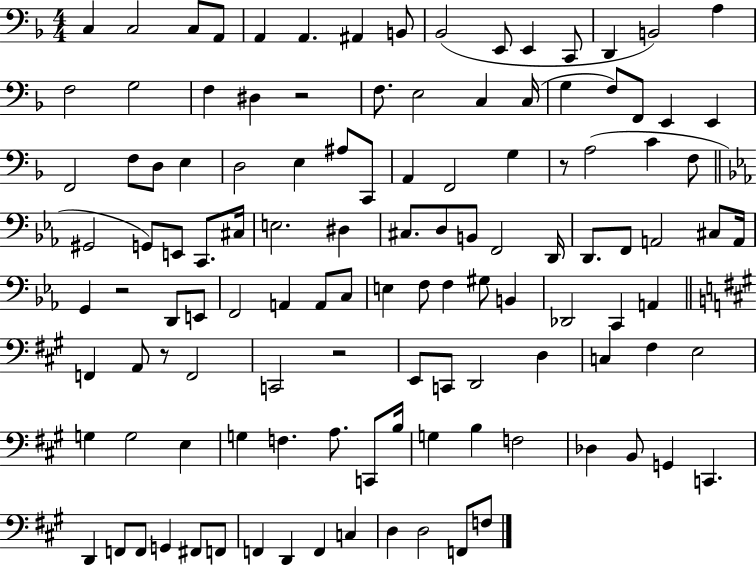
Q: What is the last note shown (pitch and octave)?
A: F3